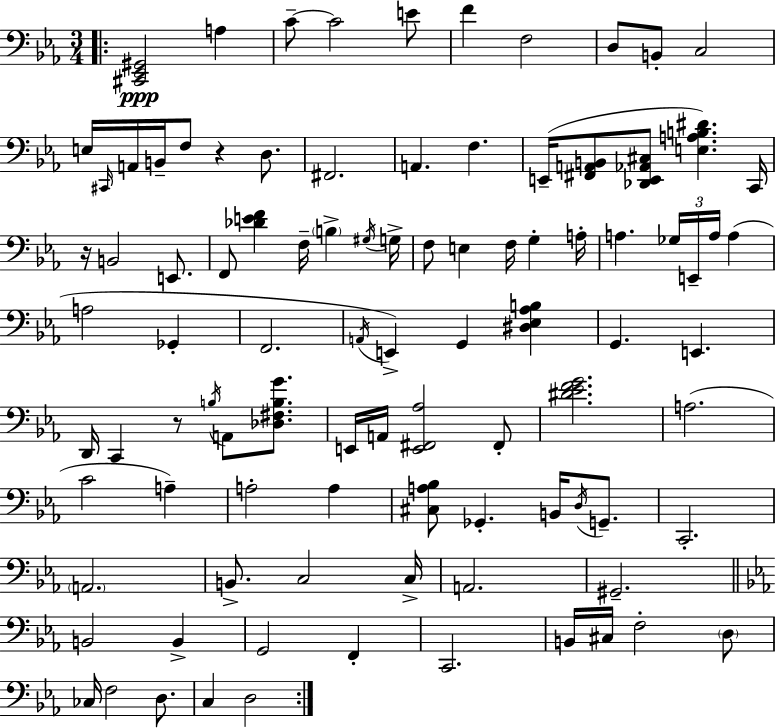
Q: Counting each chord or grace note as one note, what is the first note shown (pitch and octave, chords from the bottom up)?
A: [C#2,Eb2,G#2]